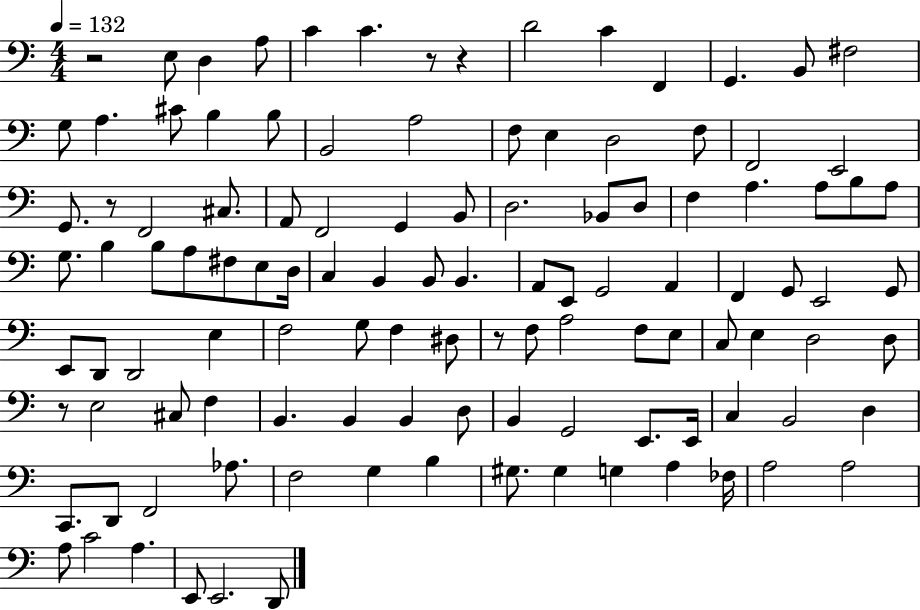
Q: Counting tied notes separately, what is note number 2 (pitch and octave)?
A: D3